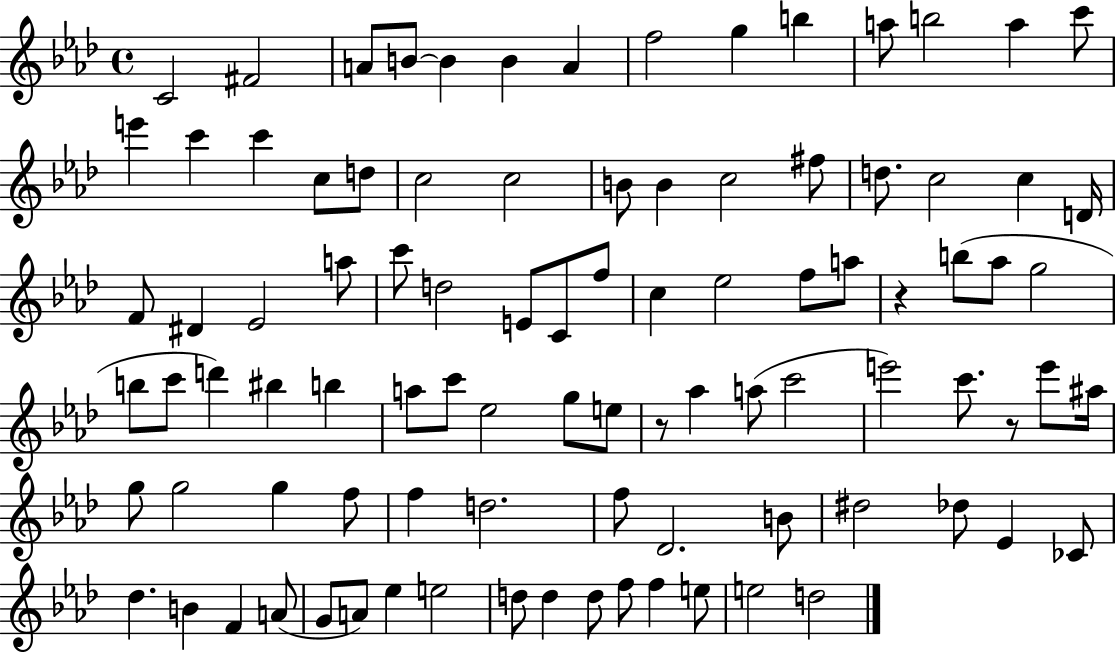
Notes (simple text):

C4/h F#4/h A4/e B4/e B4/q B4/q A4/q F5/h G5/q B5/q A5/e B5/h A5/q C6/e E6/q C6/q C6/q C5/e D5/e C5/h C5/h B4/e B4/q C5/h F#5/e D5/e. C5/h C5/q D4/s F4/e D#4/q Eb4/h A5/e C6/e D5/h E4/e C4/e F5/e C5/q Eb5/h F5/e A5/e R/q B5/e Ab5/e G5/h B5/e C6/e D6/q B#5/q B5/q A5/e C6/e Eb5/h G5/e E5/e R/e Ab5/q A5/e C6/h E6/h C6/e. R/e E6/e A#5/s G5/e G5/h G5/q F5/e F5/q D5/h. F5/e Db4/h. B4/e D#5/h Db5/e Eb4/q Cb4/e Db5/q. B4/q F4/q A4/e G4/e A4/e Eb5/q E5/h D5/e D5/q D5/e F5/e F5/q E5/e E5/h D5/h